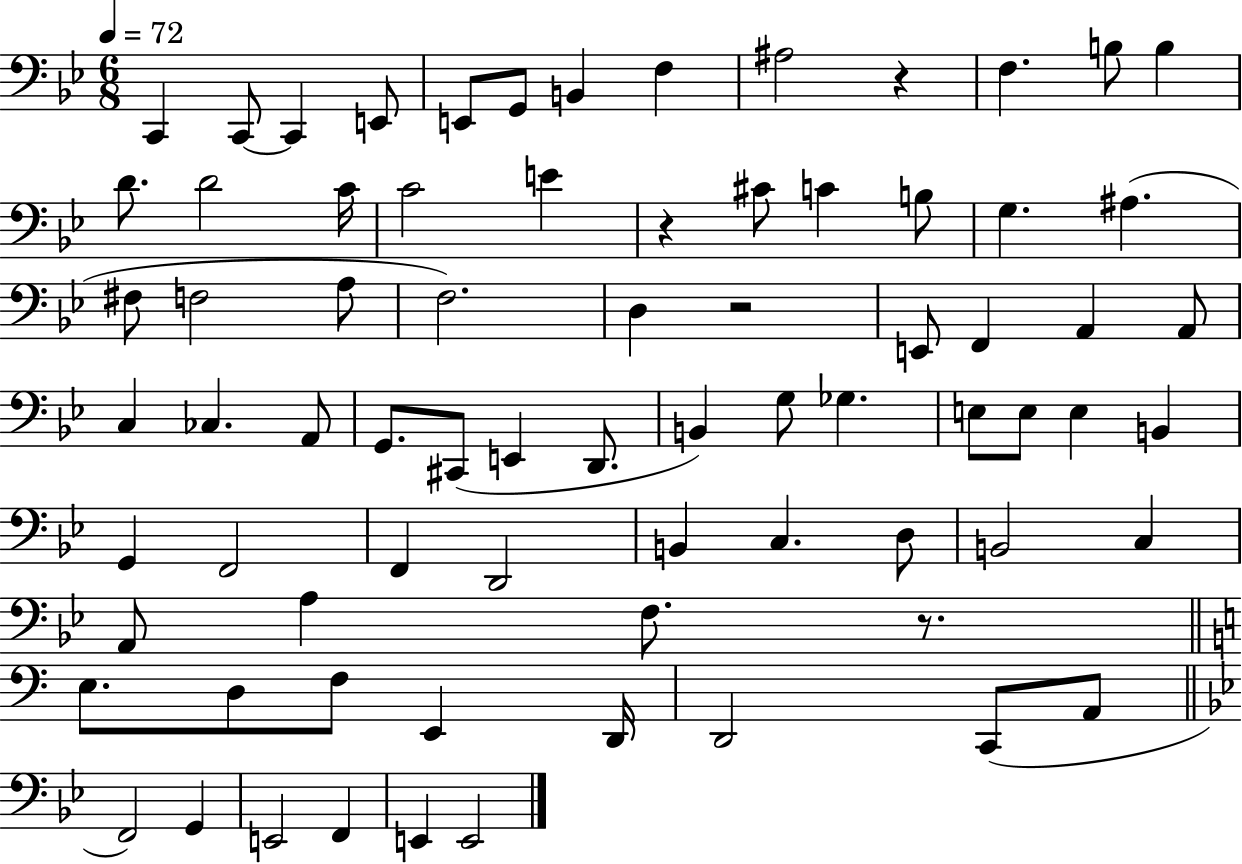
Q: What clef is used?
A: bass